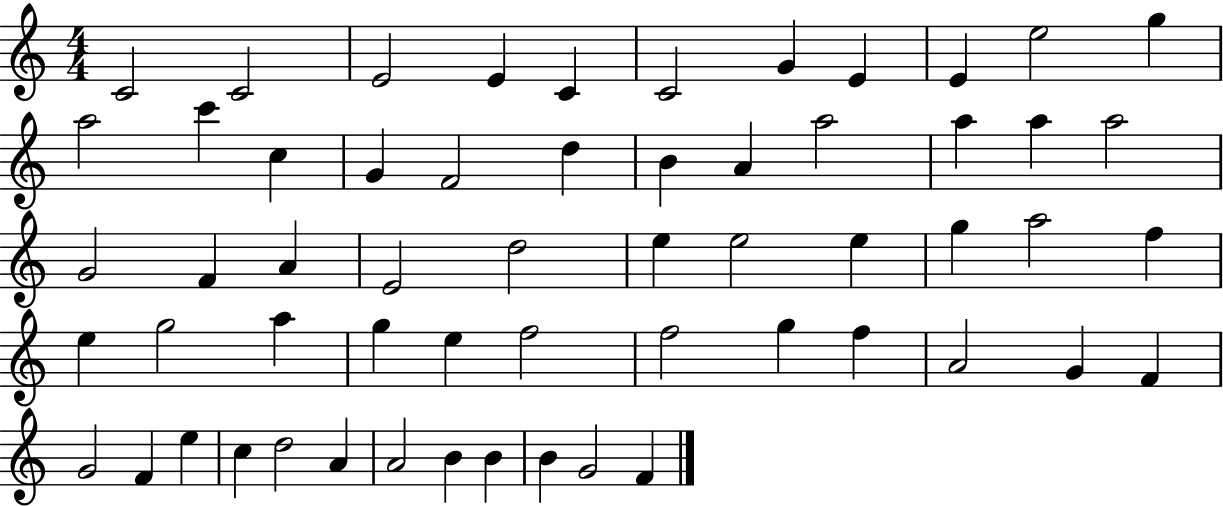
X:1
T:
M:4/4
L:1/8
K:C
C4 C4 | E4 E2 C2 | C4 G2 E2 | E2 e4 g2 |
a4 c'2 c2 | G2 F4 d2 | B2 A2 a4 | a2 a2 a4 |
G4 F2 A2 | E4 d4 | e2 e4 e2 | g2 a4 f2 |
e2 g4 a2 | g2 e2 f4 | f4 g2 f2 | A4 G2 F2 |
G4 F2 e2 | c2 d4 A2 | A4 B2 B2 | B2 G4 F2 |]